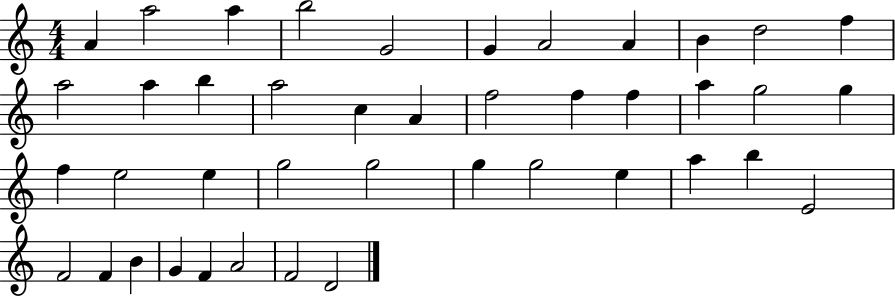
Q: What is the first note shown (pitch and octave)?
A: A4